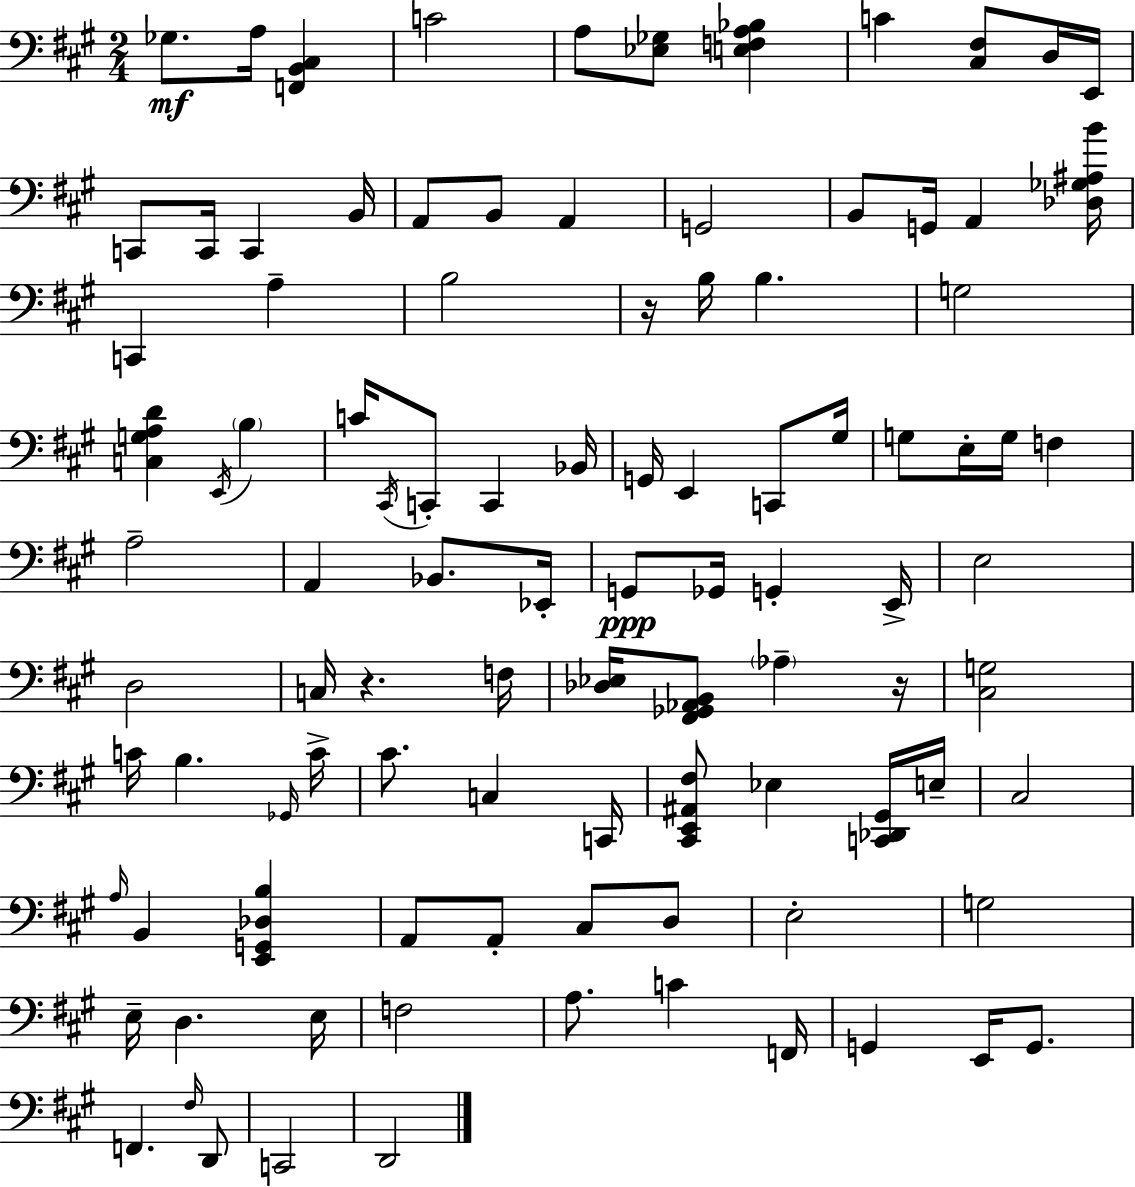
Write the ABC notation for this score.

X:1
T:
M:2/4
L:1/8
K:A clef=bass
!mf!_G,3/2 A,/2 [=F,,B,,C,]2 | =C4 | A, [_E,_G,] [=E,=F,A,_B,]2 | =C2 [^C,F,] D,/2 E,,/2 |
=C,, =C,,/2 =C,,2 B,,/2 | A,, B,, A,,2 | =G,,4 | B,, =G,,/2 A,,2 [_D,_G,^A,B]/2 |
=C,,2 !tenuto!A,2 | B,4 | z/2 B,/2 B,3 | =G,4 |
[=C,=G,A,D]2 {/E,,/2} B,2 | =C/2 {/^C,,/2} .=C,, =C,,2 _B,,/2 | =G,,/2 E,,2 =C,, ^G,/2 | =G, .E,/2 =G,/2 =F,2 |
!tenuto!A,4 | A,,2 _B,,3/2 ._E,,/2 | !ppp!=G,, _G,,/2 .=G,,2 !accent!E,,/2 | E,4 |
D,4 | =C,/2 z3 =F,/2 | [_D,_E,]/2 [F,,_G,,_A,,B,,] !tenuto!_A,2 z/2 | [C,=G,]4 |
=C/2 B,3 {_G,,/2} !accent!=C/2 | C3/2 =C,2 =C,,/2 | [C,,E,,^A,,F,] _E,2 [=C,,_D,,G,,]/2 !tenuto!=E,/2 | C,4 |
{A,/2} B,,2 [E,,=G,,_D,B,]2 | A,, .A,, C, D, | .E,4 | =G,4 |
!tenuto!E,/2 D,3 E,/2 | =F,4 | A,3/2 =C2 =F,,/2 | =G,,2 E,,/2 =G,,3/2 |
=F,,3 {^F,/2} D,, | =C,,4 | D,,4 |]